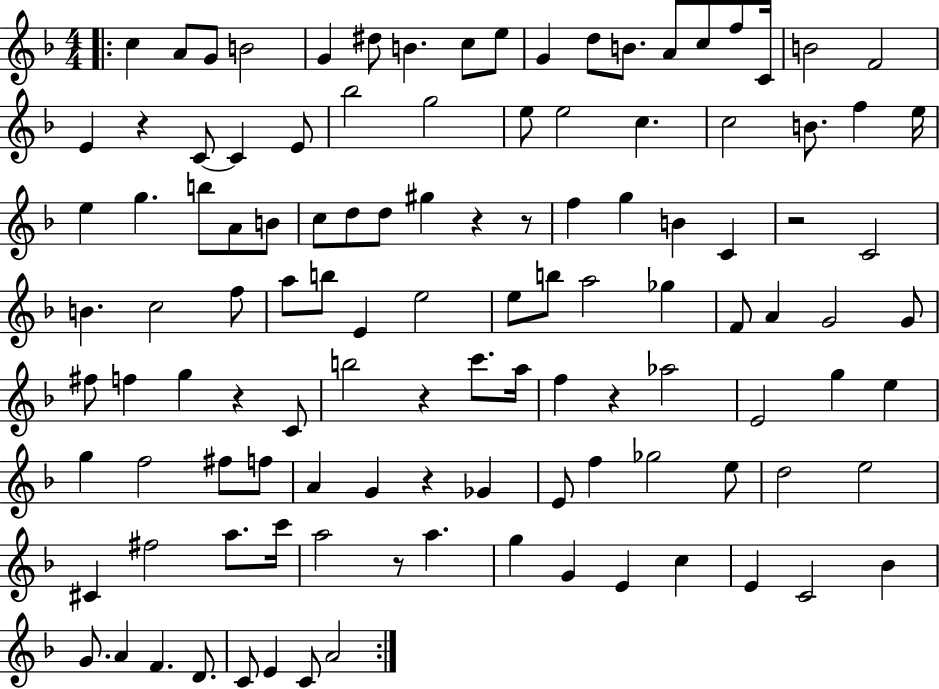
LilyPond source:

{
  \clef treble
  \numericTimeSignature
  \time 4/4
  \key f \major
  \repeat volta 2 { \bar ".|:" c''4 a'8 g'8 b'2 | g'4 dis''8 b'4. c''8 e''8 | g'4 d''8 b'8. a'8 c''8 f''8 c'16 | b'2 f'2 | \break e'4 r4 c'8~ c'4 e'8 | bes''2 g''2 | e''8 e''2 c''4. | c''2 b'8. f''4 e''16 | \break e''4 g''4. b''8 a'8 b'8 | c''8 d''8 d''8 gis''4 r4 r8 | f''4 g''4 b'4 c'4 | r2 c'2 | \break b'4. c''2 f''8 | a''8 b''8 e'4 e''2 | e''8 b''8 a''2 ges''4 | f'8 a'4 g'2 g'8 | \break fis''8 f''4 g''4 r4 c'8 | b''2 r4 c'''8. a''16 | f''4 r4 aes''2 | e'2 g''4 e''4 | \break g''4 f''2 fis''8 f''8 | a'4 g'4 r4 ges'4 | e'8 f''4 ges''2 e''8 | d''2 e''2 | \break cis'4 fis''2 a''8. c'''16 | a''2 r8 a''4. | g''4 g'4 e'4 c''4 | e'4 c'2 bes'4 | \break g'8. a'4 f'4. d'8. | c'8 e'4 c'8 a'2 | }
}